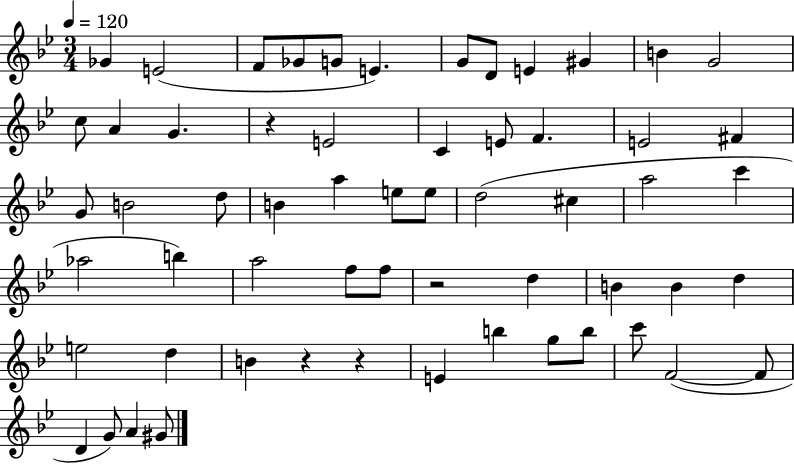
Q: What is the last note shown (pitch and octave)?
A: G#4